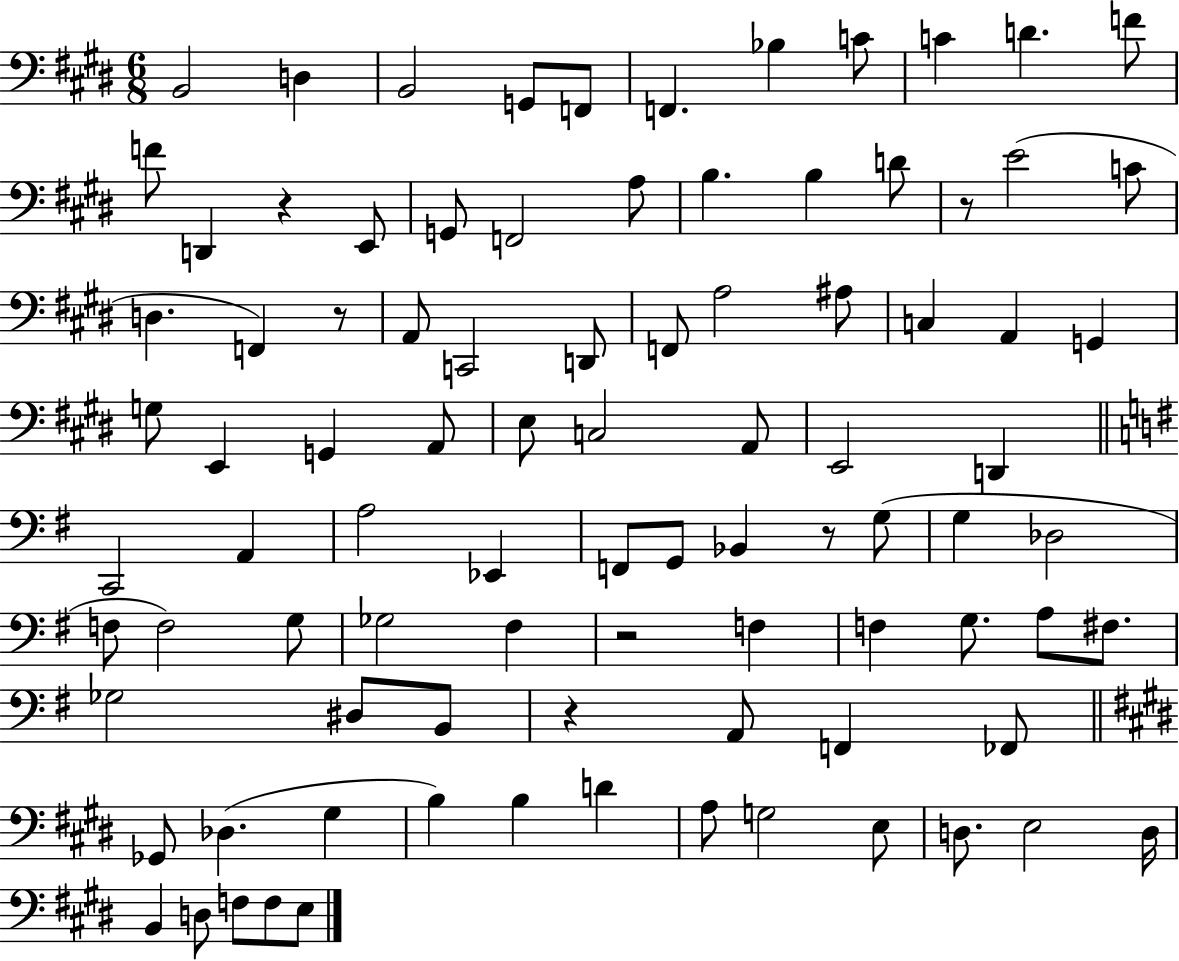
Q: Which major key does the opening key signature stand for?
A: E major